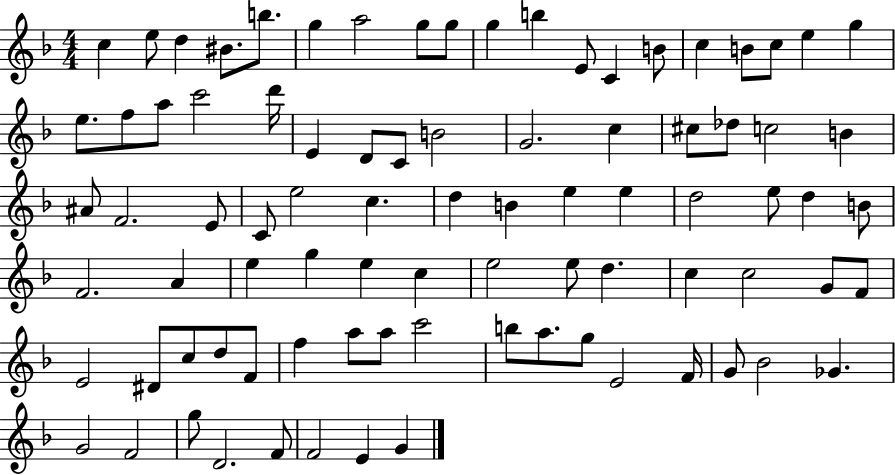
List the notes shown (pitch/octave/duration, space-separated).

C5/q E5/e D5/q B#4/e. B5/e. G5/q A5/h G5/e G5/e G5/q B5/q E4/e C4/q B4/e C5/q B4/e C5/e E5/q G5/q E5/e. F5/e A5/e C6/h D6/s E4/q D4/e C4/e B4/h G4/h. C5/q C#5/e Db5/e C5/h B4/q A#4/e F4/h. E4/e C4/e E5/h C5/q. D5/q B4/q E5/q E5/q D5/h E5/e D5/q B4/e F4/h. A4/q E5/q G5/q E5/q C5/q E5/h E5/e D5/q. C5/q C5/h G4/e F4/e E4/h D#4/e C5/e D5/e F4/e F5/q A5/e A5/e C6/h B5/e A5/e. G5/e E4/h F4/s G4/e Bb4/h Gb4/q. G4/h F4/h G5/e D4/h. F4/e F4/h E4/q G4/q